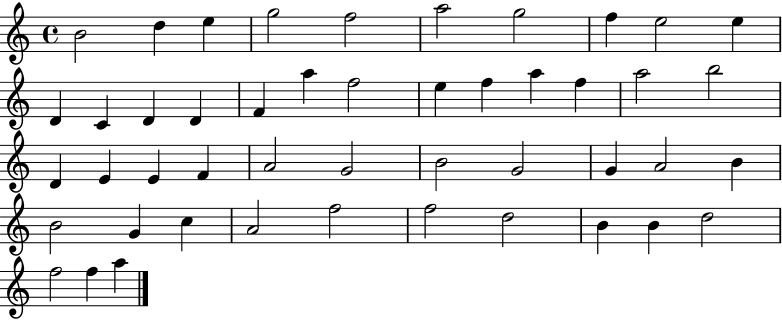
B4/h D5/q E5/q G5/h F5/h A5/h G5/h F5/q E5/h E5/q D4/q C4/q D4/q D4/q F4/q A5/q F5/h E5/q F5/q A5/q F5/q A5/h B5/h D4/q E4/q E4/q F4/q A4/h G4/h B4/h G4/h G4/q A4/h B4/q B4/h G4/q C5/q A4/h F5/h F5/h D5/h B4/q B4/q D5/h F5/h F5/q A5/q